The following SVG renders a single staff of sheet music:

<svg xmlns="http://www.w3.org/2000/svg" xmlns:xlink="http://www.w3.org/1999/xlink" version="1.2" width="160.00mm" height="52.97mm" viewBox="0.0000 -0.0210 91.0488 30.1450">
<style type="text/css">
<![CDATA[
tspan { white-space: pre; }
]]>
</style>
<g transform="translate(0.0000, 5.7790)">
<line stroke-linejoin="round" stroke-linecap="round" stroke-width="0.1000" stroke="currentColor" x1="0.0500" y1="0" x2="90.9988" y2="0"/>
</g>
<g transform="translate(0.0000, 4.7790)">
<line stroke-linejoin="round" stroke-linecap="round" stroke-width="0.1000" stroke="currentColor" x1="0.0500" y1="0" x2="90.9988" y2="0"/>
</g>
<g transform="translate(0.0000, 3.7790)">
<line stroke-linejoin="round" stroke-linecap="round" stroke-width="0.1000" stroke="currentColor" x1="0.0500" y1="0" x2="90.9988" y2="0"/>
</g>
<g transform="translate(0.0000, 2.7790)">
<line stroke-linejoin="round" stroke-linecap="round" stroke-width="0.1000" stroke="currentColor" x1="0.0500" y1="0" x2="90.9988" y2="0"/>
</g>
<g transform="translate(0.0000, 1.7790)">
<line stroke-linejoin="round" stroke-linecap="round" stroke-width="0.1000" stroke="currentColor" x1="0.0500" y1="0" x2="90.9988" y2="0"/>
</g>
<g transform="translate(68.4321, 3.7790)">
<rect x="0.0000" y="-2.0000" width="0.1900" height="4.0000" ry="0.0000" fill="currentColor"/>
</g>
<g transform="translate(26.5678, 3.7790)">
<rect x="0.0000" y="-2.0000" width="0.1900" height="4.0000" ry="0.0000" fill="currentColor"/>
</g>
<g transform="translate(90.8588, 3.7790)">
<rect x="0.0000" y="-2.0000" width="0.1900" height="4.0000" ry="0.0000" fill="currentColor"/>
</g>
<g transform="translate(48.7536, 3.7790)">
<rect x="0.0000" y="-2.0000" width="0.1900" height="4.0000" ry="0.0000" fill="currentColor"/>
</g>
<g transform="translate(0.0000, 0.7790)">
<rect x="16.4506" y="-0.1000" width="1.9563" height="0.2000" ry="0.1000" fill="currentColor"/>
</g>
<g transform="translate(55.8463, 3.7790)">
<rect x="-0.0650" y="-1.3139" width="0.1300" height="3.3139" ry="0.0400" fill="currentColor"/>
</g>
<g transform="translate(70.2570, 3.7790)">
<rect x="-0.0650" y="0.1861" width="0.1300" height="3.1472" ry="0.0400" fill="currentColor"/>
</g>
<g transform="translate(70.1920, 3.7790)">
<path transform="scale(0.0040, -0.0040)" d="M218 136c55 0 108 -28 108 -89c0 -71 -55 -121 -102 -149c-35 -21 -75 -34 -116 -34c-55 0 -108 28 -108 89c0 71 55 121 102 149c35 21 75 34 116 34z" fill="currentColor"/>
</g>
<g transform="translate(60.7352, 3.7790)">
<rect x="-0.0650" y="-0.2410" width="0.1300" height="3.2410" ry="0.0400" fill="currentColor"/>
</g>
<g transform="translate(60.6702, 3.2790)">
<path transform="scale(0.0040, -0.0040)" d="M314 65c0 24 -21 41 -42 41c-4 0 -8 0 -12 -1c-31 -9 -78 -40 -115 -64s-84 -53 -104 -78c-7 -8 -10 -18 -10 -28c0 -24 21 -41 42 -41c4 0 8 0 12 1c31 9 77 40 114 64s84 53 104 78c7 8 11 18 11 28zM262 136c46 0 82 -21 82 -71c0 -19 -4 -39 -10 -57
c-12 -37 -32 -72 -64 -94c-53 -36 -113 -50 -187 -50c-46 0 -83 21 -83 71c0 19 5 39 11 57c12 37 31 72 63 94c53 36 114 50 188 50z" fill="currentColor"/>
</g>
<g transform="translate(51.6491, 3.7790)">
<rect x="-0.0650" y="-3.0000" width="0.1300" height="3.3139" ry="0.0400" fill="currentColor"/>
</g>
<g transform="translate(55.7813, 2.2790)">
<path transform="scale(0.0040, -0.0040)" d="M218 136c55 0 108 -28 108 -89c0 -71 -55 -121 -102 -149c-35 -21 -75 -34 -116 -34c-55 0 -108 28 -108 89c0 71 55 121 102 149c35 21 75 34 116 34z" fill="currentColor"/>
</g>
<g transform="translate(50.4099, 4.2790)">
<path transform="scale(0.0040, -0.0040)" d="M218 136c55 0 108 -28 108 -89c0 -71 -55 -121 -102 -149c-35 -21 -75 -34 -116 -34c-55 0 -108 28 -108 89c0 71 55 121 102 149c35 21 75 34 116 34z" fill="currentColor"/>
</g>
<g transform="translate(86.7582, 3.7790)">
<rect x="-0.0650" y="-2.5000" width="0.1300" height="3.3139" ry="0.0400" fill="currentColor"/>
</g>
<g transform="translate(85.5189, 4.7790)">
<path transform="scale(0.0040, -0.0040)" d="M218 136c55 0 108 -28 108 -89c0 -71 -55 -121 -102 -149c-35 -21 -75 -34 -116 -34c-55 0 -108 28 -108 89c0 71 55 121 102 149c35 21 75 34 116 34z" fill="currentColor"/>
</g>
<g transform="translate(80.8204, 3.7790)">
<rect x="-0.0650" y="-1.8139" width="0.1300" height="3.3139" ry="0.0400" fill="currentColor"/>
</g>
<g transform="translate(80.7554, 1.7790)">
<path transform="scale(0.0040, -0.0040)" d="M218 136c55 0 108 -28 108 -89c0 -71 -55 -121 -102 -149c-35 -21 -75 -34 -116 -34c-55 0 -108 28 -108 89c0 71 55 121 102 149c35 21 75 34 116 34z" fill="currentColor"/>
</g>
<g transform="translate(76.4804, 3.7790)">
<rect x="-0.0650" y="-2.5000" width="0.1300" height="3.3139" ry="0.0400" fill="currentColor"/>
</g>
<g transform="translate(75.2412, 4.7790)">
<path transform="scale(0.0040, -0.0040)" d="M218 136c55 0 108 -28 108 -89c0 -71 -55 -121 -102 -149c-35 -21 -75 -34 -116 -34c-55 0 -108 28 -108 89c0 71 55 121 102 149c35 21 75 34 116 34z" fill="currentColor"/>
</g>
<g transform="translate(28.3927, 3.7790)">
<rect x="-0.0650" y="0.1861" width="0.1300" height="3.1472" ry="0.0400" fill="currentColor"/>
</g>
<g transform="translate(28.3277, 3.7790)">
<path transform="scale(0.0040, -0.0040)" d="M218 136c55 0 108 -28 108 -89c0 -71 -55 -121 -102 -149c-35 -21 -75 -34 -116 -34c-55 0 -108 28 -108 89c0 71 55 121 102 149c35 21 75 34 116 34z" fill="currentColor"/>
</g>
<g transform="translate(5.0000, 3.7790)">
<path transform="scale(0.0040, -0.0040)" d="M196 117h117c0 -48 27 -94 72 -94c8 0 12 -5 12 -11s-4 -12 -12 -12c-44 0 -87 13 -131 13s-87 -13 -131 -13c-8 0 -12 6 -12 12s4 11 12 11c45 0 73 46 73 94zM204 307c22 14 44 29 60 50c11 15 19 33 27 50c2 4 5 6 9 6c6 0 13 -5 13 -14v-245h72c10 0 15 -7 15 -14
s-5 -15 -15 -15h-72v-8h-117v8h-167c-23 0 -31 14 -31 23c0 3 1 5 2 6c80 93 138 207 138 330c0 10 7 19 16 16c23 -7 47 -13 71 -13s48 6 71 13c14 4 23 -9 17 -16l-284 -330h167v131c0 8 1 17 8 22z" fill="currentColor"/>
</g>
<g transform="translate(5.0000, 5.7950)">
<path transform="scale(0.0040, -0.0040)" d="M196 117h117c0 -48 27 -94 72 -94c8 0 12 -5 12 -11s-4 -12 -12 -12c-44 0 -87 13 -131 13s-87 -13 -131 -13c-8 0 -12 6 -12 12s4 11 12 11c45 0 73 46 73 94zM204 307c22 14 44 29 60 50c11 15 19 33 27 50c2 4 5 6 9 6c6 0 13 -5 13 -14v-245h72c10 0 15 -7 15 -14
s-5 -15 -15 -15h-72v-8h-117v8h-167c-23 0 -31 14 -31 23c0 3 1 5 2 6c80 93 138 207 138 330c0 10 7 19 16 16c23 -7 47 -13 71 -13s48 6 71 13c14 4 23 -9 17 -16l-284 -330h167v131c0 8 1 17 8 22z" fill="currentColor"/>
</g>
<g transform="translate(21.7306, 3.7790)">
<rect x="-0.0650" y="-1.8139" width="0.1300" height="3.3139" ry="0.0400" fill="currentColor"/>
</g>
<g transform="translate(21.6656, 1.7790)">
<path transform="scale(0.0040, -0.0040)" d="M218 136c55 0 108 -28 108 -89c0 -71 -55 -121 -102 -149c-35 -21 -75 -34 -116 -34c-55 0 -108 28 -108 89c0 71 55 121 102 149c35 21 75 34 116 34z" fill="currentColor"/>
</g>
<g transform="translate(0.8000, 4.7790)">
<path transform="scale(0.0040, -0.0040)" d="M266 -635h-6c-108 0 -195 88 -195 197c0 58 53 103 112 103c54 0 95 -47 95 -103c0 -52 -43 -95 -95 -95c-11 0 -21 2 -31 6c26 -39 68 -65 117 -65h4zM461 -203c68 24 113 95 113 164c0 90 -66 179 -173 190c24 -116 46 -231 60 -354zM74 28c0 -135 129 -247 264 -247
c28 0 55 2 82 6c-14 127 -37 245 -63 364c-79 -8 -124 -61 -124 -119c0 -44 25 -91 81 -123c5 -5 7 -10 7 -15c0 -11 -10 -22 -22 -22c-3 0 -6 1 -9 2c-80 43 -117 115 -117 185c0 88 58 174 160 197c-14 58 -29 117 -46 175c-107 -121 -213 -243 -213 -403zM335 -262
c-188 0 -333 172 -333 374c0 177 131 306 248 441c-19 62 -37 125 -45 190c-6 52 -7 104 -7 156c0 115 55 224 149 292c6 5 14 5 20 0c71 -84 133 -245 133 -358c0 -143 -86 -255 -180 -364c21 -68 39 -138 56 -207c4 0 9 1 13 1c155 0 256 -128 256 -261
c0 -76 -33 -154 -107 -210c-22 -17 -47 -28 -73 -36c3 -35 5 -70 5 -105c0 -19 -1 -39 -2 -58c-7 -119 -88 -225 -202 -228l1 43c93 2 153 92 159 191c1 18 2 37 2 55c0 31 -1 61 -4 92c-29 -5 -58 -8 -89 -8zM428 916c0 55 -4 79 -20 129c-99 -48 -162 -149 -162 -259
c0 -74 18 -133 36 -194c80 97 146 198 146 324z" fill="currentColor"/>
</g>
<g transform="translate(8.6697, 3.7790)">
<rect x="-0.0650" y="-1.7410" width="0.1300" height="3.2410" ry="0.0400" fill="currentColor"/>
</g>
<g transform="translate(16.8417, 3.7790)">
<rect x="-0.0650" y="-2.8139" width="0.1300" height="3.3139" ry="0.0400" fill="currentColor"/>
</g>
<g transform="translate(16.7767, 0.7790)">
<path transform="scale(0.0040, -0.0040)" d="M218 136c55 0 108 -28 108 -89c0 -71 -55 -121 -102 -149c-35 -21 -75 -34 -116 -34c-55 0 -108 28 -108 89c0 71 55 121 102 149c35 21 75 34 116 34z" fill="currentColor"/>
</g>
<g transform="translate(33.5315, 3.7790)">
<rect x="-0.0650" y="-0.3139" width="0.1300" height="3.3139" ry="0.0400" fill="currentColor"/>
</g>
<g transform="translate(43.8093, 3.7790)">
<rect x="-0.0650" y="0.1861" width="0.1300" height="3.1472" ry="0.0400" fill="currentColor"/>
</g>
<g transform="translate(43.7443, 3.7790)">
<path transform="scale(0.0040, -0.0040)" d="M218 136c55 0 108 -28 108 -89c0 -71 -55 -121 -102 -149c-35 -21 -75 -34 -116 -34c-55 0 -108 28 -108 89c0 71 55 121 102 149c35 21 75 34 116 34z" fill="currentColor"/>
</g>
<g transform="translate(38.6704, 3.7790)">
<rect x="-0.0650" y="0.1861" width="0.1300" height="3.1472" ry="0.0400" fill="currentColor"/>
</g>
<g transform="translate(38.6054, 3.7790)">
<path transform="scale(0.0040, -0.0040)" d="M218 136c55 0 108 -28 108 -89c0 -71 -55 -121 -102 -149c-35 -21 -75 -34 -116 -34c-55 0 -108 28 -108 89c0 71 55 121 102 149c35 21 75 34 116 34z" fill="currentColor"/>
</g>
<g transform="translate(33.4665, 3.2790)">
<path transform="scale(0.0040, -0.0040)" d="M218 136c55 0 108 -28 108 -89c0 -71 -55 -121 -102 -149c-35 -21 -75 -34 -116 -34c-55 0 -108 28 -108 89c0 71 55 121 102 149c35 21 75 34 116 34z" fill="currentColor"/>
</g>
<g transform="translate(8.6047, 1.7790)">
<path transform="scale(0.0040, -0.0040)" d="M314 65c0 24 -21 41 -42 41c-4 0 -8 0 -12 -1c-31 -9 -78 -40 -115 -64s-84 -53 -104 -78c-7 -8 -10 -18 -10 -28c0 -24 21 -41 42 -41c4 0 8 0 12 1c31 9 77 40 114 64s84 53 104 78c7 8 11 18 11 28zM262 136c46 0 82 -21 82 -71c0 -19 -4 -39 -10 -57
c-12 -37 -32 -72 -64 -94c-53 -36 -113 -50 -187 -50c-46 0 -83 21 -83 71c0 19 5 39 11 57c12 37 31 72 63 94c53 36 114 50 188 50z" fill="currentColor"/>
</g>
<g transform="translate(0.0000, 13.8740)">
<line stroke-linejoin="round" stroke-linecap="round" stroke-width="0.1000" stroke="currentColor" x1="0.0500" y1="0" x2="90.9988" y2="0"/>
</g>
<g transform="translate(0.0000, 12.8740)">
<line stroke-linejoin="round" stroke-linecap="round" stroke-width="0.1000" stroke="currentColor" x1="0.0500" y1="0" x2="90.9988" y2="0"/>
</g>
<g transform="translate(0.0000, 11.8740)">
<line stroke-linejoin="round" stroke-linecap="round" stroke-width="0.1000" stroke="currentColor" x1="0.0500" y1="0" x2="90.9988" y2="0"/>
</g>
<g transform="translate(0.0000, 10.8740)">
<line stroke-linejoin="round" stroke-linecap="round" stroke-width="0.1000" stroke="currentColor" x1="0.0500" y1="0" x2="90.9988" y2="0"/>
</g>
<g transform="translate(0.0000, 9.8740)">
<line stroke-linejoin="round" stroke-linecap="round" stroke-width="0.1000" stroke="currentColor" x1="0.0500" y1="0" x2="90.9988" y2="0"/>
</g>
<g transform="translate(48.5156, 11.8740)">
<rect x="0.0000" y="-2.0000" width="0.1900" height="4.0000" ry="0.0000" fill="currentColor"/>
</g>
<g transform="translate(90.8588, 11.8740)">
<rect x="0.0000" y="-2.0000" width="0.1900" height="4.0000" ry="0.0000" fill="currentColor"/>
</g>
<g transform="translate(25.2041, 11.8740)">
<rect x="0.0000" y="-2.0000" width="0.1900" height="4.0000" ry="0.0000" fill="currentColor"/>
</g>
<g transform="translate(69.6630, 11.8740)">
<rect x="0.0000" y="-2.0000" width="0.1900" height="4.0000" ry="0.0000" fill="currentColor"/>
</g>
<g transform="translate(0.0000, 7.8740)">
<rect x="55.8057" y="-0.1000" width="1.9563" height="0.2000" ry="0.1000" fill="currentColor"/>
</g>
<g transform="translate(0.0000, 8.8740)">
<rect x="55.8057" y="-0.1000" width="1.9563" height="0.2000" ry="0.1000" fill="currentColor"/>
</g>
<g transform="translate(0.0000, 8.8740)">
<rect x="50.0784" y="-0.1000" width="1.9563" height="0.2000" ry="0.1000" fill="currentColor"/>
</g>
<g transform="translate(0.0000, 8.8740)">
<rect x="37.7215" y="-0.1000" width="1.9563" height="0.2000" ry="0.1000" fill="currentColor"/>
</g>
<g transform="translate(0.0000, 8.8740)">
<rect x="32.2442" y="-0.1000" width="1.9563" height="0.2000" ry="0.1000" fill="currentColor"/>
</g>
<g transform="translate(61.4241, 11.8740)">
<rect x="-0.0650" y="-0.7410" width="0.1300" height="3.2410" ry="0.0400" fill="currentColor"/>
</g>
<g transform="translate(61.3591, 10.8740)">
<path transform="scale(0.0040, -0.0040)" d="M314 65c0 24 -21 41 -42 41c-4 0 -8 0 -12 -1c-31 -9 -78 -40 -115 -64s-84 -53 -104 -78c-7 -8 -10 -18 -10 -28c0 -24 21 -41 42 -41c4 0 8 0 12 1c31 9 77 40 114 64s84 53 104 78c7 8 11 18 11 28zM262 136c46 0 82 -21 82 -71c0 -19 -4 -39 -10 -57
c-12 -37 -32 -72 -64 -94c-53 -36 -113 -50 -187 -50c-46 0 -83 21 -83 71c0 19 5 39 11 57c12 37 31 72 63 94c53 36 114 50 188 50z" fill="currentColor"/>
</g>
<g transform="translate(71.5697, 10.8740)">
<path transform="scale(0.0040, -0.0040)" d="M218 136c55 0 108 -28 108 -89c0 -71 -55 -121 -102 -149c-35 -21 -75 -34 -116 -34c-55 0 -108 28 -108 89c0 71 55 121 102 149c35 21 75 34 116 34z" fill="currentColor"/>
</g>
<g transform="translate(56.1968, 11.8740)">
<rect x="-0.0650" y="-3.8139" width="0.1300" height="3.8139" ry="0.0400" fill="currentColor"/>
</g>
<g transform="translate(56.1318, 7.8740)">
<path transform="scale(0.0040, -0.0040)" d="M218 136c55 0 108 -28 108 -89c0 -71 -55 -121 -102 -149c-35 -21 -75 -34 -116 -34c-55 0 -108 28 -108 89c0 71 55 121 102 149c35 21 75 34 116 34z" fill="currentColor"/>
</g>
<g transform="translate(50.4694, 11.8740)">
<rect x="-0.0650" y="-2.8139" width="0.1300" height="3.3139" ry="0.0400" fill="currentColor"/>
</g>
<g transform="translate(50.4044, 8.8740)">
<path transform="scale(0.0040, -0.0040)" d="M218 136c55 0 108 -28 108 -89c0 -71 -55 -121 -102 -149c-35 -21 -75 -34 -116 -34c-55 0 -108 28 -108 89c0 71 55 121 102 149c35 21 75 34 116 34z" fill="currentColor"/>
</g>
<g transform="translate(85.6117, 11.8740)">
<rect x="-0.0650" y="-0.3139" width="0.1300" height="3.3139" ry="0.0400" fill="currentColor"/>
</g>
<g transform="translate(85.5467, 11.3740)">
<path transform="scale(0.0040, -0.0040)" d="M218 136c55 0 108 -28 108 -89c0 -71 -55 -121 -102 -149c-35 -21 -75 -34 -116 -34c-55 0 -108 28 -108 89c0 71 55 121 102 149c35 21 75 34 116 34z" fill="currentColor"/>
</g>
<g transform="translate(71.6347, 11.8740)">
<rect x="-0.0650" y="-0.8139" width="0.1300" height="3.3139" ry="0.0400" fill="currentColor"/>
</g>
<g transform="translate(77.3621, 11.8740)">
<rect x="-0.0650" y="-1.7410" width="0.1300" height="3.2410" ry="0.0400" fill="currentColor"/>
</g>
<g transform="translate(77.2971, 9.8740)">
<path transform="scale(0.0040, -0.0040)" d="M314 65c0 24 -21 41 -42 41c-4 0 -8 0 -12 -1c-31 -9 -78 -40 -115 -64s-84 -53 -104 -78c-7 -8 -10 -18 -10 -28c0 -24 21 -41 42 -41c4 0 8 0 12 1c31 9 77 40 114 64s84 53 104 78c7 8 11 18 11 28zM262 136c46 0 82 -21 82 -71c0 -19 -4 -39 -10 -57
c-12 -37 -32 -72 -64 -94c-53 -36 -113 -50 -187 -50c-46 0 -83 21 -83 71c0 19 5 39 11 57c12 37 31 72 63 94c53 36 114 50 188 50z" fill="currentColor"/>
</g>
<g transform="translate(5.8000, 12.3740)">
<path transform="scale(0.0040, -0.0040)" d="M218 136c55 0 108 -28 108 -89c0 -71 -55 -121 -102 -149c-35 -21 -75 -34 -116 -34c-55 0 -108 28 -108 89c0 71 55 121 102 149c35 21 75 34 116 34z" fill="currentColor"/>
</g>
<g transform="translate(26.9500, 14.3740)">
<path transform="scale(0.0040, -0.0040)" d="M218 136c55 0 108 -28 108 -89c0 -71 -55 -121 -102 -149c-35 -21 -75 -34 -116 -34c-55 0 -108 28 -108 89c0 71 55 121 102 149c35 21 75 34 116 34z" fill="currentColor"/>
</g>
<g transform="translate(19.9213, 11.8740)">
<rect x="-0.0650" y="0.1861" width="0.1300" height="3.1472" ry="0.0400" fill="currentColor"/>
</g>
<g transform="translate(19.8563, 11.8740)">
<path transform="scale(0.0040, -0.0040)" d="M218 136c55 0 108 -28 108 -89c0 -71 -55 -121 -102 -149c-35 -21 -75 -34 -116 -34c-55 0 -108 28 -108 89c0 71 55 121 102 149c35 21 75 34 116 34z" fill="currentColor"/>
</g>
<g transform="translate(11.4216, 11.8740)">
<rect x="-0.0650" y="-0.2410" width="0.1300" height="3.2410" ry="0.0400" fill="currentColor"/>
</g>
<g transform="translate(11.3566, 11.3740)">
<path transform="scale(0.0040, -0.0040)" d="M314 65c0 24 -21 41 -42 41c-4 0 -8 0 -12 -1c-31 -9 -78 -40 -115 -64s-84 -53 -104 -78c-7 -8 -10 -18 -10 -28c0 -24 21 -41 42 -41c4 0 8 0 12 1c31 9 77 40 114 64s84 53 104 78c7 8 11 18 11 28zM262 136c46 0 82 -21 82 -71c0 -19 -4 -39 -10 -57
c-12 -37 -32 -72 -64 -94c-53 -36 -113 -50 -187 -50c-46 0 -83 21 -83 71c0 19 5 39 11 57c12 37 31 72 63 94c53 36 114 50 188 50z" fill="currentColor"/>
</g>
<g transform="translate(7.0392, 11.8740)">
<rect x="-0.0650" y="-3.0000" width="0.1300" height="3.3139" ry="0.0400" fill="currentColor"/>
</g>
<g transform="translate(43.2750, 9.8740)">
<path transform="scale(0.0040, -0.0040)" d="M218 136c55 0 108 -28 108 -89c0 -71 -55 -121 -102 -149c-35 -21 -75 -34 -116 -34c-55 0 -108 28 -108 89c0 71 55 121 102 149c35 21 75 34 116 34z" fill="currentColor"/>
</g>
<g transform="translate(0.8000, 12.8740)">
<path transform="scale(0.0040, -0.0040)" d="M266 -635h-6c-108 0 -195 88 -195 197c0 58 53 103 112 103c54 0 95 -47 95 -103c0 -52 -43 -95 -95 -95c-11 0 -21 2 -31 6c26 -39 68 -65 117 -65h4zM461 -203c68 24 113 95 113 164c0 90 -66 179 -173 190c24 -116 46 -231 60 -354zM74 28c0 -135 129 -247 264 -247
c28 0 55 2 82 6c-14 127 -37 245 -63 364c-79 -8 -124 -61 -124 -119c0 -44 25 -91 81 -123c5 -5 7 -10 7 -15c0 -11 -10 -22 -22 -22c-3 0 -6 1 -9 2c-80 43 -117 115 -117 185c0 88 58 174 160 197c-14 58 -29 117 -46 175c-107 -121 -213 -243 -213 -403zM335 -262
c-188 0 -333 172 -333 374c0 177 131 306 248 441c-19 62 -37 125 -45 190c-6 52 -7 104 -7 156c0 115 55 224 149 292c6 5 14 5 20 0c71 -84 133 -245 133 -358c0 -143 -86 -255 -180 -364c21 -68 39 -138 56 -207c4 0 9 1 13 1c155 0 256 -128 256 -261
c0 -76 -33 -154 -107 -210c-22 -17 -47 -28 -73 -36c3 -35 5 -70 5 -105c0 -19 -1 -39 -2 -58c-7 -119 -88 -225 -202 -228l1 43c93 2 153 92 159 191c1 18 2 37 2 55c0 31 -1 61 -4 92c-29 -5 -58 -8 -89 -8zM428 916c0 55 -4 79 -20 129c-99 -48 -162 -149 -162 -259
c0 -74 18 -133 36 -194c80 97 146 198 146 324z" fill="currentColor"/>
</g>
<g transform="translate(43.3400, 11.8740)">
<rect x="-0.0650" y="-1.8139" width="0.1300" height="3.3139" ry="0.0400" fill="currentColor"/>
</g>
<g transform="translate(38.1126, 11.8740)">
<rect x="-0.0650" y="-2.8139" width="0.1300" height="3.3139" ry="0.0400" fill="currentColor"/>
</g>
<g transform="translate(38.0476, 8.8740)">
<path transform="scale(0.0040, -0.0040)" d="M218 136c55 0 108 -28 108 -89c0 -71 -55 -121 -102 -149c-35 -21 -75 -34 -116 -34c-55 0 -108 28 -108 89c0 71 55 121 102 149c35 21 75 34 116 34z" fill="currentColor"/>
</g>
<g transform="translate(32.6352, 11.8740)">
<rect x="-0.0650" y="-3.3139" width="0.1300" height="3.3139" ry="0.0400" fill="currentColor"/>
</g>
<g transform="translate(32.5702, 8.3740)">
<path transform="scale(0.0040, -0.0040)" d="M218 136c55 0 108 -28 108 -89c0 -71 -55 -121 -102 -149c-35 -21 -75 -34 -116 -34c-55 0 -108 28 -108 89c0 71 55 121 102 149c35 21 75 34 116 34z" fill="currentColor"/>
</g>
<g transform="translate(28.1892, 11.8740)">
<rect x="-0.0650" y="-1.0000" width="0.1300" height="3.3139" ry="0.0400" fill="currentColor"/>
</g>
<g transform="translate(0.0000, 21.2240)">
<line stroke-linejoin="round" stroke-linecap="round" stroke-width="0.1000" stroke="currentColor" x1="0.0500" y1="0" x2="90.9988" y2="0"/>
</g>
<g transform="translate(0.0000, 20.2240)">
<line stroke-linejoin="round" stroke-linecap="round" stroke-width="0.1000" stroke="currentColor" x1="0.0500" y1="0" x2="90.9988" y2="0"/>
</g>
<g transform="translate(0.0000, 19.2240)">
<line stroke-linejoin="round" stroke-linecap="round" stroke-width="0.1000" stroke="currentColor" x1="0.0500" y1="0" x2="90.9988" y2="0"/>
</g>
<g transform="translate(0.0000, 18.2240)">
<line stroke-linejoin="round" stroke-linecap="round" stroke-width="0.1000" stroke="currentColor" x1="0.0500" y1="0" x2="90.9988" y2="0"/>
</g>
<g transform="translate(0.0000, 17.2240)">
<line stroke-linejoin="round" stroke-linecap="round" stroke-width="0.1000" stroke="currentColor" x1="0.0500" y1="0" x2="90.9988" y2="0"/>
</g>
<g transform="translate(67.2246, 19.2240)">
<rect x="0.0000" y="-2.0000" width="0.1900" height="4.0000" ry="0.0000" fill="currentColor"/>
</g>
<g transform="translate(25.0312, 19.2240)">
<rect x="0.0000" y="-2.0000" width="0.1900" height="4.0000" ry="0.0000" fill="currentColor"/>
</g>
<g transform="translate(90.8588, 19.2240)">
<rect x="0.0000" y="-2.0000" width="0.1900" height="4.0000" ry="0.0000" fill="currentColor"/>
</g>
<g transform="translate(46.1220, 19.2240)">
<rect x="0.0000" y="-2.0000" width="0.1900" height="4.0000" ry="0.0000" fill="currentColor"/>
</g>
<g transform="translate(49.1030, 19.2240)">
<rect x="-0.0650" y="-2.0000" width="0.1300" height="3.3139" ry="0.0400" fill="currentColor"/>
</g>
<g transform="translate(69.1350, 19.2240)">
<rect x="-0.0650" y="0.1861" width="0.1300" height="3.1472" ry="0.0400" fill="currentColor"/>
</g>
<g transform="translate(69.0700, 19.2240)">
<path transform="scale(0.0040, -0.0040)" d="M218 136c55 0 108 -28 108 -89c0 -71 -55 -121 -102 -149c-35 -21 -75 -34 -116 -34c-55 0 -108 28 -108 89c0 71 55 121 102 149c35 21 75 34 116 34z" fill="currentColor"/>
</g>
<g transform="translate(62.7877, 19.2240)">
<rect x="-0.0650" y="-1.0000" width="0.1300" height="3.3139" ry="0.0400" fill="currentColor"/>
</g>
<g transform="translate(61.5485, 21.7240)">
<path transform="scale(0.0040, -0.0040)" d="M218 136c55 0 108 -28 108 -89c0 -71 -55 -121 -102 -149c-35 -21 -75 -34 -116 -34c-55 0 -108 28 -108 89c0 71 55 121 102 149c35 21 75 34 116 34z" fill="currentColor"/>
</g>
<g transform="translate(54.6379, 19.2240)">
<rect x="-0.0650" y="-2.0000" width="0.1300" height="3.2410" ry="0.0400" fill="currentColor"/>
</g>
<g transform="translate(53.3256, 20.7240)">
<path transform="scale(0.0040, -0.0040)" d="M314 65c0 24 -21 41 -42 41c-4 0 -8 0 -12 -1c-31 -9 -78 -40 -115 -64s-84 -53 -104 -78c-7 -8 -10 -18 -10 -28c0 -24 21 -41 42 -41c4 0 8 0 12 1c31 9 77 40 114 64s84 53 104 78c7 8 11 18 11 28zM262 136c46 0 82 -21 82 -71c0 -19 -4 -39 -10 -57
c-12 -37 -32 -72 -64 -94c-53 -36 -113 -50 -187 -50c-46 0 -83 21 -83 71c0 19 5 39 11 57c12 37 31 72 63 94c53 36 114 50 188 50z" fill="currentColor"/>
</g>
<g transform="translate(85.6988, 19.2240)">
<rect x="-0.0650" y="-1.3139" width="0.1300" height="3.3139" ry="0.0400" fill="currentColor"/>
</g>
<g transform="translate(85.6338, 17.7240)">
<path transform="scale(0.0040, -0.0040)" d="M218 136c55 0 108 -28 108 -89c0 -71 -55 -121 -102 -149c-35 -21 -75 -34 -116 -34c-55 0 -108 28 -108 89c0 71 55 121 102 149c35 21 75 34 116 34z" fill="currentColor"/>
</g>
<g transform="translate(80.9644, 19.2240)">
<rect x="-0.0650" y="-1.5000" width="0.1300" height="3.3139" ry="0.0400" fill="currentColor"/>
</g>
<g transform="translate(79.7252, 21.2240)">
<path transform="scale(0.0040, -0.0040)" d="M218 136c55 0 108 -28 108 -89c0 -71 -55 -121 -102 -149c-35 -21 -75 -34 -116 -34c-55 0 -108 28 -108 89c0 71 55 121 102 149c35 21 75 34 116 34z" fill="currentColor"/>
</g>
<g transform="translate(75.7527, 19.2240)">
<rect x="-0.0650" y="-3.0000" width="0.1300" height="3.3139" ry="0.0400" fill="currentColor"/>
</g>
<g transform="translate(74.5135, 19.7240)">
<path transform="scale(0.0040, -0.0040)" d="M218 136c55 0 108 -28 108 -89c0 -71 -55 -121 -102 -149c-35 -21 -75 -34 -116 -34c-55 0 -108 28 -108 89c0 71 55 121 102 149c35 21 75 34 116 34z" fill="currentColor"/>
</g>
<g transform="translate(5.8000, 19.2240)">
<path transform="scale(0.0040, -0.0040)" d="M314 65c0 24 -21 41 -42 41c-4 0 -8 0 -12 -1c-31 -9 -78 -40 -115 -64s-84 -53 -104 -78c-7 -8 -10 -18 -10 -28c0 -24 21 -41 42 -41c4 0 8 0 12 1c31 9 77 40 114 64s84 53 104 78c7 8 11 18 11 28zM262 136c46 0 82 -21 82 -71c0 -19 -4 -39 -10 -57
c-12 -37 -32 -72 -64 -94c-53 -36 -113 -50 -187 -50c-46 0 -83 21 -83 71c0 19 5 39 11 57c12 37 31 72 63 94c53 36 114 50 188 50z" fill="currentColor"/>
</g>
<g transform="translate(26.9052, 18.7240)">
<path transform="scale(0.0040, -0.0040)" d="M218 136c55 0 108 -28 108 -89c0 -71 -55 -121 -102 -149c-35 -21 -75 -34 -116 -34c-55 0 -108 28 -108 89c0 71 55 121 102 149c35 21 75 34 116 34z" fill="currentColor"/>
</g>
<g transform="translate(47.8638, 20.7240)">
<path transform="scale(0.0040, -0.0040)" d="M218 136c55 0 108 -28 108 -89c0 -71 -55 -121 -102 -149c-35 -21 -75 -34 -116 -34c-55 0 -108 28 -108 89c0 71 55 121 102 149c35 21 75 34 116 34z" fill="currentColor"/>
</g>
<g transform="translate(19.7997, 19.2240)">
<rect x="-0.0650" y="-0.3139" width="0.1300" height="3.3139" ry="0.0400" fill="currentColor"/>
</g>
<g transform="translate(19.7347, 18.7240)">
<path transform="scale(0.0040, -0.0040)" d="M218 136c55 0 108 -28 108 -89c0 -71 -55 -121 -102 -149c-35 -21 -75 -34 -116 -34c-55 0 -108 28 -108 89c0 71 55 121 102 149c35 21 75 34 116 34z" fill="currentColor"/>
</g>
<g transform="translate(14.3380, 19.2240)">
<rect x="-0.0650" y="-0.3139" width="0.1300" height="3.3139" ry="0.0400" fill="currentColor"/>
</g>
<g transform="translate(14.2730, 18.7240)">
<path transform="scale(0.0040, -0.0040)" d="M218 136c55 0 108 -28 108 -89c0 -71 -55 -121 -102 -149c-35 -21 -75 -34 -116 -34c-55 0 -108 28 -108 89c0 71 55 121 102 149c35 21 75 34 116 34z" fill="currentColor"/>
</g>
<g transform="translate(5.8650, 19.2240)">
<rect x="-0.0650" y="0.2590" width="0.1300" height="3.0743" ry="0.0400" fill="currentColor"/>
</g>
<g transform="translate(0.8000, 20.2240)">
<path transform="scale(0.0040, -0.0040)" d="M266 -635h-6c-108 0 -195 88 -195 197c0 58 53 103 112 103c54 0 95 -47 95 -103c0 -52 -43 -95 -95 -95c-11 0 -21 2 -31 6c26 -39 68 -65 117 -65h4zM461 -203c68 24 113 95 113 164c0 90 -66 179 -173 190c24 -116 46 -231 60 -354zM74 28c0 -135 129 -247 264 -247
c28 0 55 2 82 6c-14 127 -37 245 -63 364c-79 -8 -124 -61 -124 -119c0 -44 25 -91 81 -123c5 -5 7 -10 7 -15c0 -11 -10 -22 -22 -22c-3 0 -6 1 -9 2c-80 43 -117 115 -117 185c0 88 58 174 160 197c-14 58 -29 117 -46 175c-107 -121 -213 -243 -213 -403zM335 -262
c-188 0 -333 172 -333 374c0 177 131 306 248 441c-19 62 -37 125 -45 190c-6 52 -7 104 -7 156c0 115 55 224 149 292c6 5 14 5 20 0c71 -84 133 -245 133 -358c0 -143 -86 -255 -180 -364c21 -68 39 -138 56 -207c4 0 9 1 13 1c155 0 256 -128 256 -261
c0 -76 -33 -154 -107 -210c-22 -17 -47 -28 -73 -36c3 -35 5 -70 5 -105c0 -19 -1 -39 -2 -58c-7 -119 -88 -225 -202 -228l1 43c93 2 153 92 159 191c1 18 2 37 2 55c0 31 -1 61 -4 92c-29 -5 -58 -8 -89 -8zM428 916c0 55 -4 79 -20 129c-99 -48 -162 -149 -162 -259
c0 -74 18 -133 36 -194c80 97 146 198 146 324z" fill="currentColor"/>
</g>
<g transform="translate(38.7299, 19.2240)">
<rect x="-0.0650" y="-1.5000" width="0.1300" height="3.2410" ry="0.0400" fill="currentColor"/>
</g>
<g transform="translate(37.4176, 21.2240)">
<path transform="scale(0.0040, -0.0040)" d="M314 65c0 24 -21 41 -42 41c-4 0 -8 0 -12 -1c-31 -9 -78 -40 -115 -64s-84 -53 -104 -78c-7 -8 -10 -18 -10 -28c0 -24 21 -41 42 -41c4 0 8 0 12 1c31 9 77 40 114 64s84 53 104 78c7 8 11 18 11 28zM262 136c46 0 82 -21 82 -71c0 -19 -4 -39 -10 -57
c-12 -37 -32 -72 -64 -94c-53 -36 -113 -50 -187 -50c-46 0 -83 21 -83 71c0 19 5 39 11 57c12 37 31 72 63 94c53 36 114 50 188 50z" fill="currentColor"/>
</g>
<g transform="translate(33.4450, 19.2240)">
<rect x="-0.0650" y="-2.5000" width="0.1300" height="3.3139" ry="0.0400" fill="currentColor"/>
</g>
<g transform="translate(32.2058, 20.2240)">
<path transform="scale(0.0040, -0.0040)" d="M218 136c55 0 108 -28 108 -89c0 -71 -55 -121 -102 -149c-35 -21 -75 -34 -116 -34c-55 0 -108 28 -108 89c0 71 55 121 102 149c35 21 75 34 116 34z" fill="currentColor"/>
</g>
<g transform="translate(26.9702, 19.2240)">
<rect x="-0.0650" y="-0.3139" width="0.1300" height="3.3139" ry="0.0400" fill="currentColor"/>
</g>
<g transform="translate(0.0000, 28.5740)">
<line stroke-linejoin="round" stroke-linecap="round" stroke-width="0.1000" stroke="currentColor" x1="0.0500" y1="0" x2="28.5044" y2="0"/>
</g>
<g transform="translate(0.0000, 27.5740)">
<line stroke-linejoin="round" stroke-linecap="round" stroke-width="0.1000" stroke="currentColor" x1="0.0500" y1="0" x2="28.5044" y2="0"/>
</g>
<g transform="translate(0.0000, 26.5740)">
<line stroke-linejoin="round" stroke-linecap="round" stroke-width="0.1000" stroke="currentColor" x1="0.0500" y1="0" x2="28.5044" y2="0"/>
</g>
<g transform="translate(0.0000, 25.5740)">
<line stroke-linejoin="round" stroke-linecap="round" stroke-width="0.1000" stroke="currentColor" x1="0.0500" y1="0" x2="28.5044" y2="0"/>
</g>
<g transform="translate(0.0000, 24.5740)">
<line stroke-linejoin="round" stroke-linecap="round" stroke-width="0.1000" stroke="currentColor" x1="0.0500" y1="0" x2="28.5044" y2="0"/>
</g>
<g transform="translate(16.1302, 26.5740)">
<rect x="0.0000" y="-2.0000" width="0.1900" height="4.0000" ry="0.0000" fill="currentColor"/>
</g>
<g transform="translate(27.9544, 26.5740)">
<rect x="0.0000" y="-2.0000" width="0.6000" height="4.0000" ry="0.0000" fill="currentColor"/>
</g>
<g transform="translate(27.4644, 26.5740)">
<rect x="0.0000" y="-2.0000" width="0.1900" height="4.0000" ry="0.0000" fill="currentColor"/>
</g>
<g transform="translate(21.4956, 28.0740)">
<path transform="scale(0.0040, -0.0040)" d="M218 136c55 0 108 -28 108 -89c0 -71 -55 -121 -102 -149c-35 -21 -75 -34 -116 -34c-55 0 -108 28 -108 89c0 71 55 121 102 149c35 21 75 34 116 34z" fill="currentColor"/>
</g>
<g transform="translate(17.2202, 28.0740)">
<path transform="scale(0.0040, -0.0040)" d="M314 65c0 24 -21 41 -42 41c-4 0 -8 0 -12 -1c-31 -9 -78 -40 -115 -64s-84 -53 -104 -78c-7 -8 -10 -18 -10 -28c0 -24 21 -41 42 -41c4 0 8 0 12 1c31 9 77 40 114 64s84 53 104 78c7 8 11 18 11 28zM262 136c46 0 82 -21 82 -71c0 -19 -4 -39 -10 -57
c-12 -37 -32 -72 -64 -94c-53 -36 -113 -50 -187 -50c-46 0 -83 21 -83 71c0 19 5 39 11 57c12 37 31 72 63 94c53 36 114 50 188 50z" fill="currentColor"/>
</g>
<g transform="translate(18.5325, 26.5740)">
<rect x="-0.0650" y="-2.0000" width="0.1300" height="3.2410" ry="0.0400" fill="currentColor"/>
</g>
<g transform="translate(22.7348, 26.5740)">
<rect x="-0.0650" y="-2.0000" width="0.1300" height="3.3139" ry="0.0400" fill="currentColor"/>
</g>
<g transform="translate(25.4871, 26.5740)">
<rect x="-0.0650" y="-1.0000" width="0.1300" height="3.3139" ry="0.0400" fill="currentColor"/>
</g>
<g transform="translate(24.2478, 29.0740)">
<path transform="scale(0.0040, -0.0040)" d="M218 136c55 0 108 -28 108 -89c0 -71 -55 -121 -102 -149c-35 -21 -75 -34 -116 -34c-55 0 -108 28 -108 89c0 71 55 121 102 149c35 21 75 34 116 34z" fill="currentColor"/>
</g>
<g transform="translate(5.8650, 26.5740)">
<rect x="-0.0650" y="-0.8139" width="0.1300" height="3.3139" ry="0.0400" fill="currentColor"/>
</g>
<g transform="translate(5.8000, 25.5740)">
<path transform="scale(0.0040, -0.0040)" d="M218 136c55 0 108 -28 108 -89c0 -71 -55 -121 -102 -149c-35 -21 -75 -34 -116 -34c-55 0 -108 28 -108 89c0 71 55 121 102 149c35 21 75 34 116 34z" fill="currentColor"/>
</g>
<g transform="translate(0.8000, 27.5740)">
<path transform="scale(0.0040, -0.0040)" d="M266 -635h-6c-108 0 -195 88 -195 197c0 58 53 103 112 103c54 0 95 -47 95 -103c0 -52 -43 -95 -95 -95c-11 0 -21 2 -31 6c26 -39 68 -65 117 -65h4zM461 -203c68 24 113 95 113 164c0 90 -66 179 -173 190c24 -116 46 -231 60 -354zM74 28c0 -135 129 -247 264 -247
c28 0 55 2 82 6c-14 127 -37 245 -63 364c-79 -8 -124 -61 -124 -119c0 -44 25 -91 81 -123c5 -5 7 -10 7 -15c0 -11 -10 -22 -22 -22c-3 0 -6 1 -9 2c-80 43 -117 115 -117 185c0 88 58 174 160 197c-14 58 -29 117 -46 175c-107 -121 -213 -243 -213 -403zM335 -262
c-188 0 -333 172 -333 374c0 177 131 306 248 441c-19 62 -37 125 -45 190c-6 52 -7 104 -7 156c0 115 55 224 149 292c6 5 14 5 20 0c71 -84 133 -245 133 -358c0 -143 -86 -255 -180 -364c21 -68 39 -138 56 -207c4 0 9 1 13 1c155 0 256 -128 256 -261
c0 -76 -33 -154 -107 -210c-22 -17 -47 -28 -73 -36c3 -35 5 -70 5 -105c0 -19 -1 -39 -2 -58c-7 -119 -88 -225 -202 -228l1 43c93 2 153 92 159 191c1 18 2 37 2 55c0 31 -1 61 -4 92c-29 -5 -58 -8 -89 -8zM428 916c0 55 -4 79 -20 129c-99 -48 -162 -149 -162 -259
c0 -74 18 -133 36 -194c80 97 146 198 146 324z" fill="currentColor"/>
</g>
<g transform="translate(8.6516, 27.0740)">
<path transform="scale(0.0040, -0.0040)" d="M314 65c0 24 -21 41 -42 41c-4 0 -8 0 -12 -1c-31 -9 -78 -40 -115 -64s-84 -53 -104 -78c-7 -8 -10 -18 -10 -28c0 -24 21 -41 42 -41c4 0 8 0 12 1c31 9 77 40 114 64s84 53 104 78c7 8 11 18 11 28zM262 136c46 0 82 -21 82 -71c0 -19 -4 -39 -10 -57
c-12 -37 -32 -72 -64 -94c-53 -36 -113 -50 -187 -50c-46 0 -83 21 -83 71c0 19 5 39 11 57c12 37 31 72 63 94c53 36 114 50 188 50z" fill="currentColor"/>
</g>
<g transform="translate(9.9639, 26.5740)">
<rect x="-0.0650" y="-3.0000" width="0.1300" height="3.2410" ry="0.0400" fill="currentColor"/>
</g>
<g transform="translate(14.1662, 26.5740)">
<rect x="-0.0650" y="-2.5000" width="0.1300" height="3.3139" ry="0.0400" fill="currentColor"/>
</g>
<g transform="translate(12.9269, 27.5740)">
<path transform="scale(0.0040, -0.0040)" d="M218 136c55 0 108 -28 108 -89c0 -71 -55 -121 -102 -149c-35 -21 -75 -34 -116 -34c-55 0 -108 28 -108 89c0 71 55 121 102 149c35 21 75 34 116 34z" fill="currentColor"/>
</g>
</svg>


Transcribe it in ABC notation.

X:1
T:
M:4/4
L:1/8
K:C
f4 a2 f2 | B2 c2 B2 B2 | A2 e2 c4 | B2 G2 f2 G2 |
A2 c4 B2 | D2 b2 a2 f2 | a2 c'2 d4 | d2 f4 c2 |
B4 c2 c2 | c2 G2 E4 | F2 F4 D2 | B2 A2 E2 e2 |
d2 A4 G2 | F4 F2 D2 |]